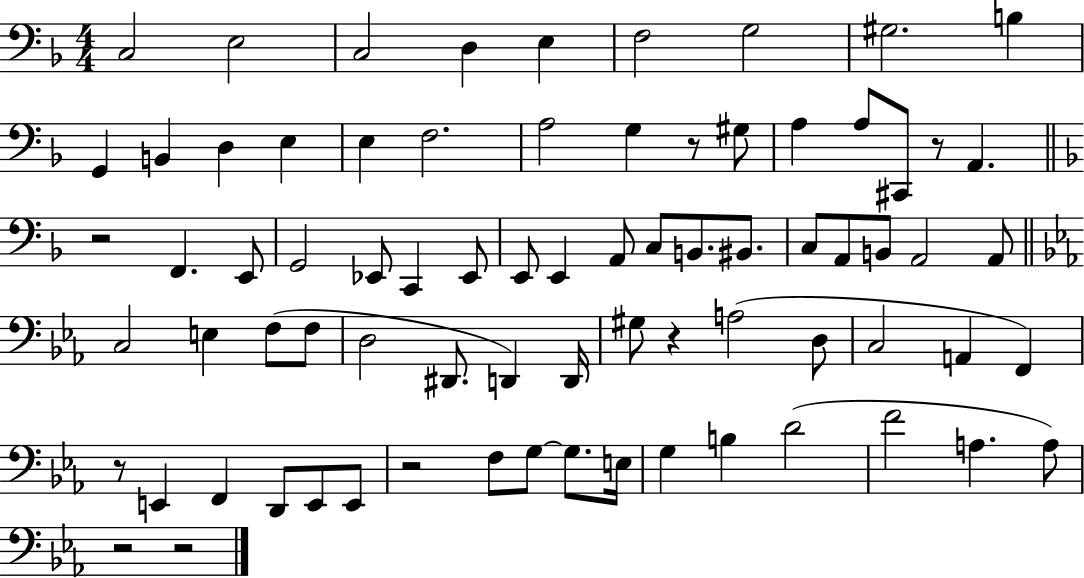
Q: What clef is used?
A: bass